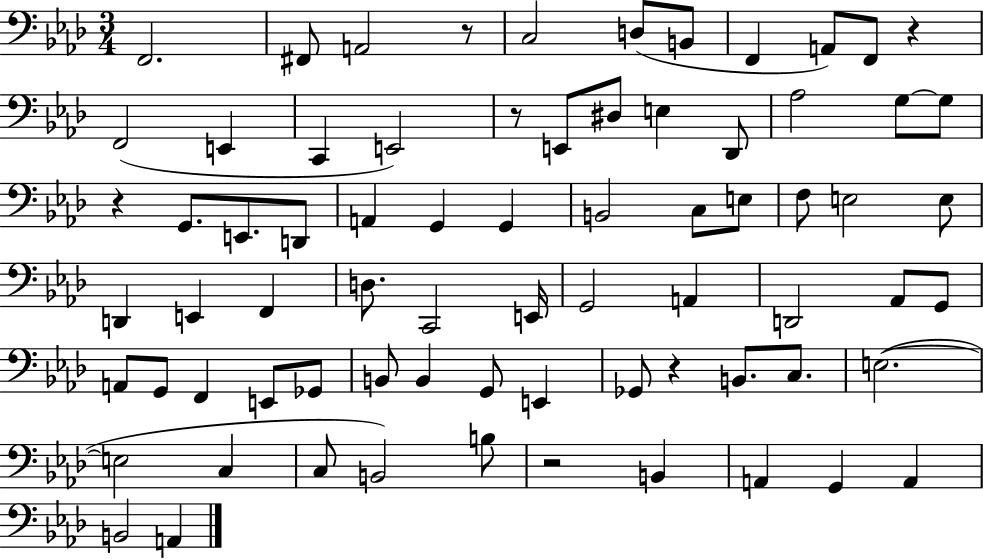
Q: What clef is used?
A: bass